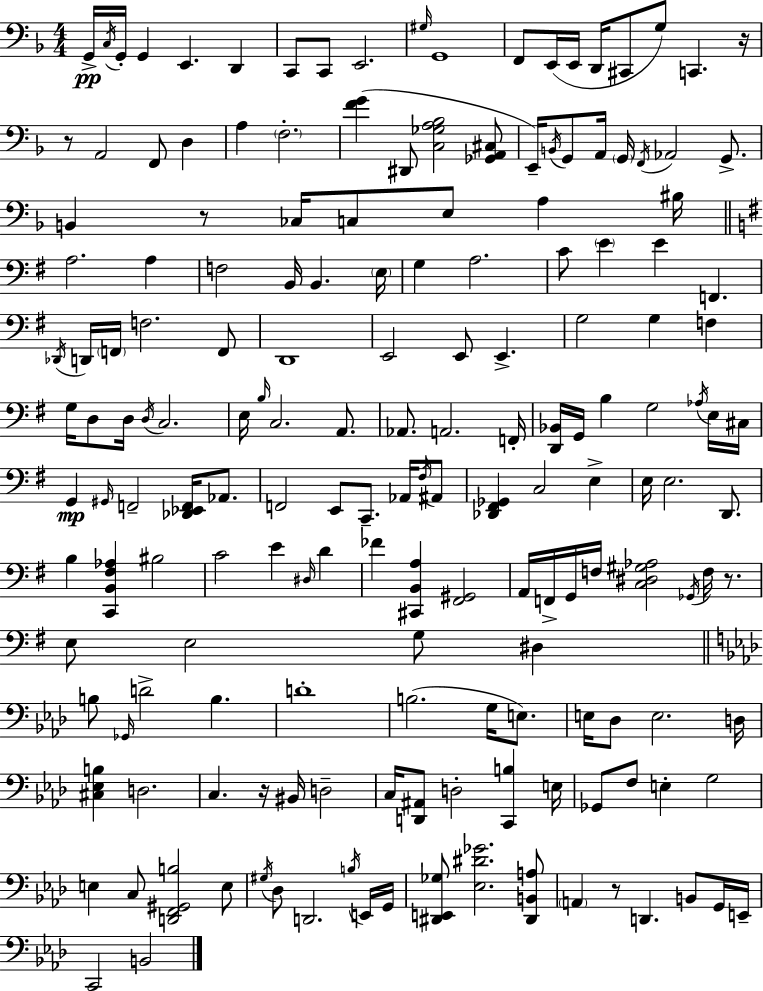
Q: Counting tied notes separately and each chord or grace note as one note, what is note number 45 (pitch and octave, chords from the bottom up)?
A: B2